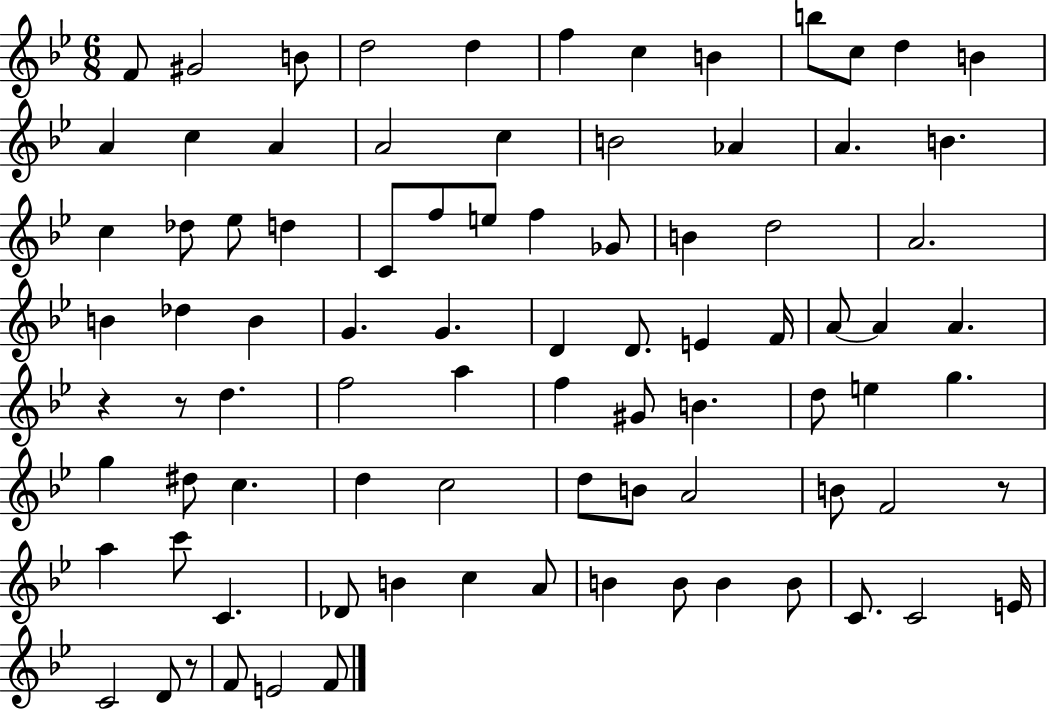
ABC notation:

X:1
T:
M:6/8
L:1/8
K:Bb
F ^G4 =B | d4 d2 | f2 c2 =B2 | =b c d2 =B2 |
A2 c2 A2 | A4 c2 | =B4 _A2 | A3 =B3 |
c2 _d e =d2 | C f =e f2 _G | =B2 d4 | A6 |
=B2 _d2 =B2 | G3 G3 | D2 D3/2 =E2 F/2 | A- A2 A3 |
z2 z d3 | f4 a2 | f2 ^G =B3 | d =e2 g3 |
g2 ^d c3 | d2 c4 | d =B A4 | =B F4 z |
a2 c' C3 | _D =B2 c2 A | =B2 =B =B2 =B | C3/2 C4 =E/2 |
C4 D z | F =E4 F |]